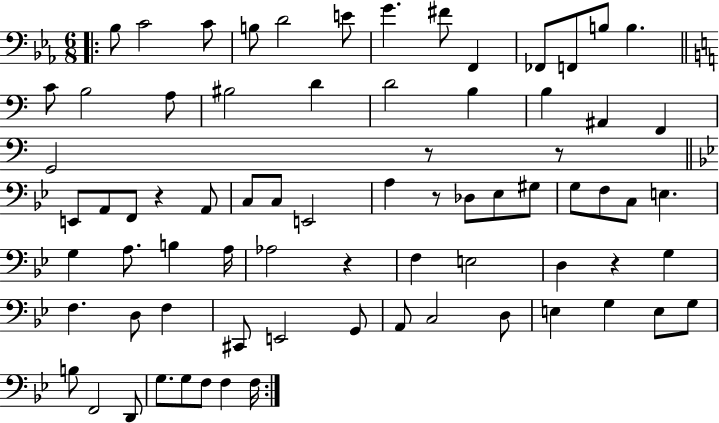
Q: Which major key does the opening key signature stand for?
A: Eb major